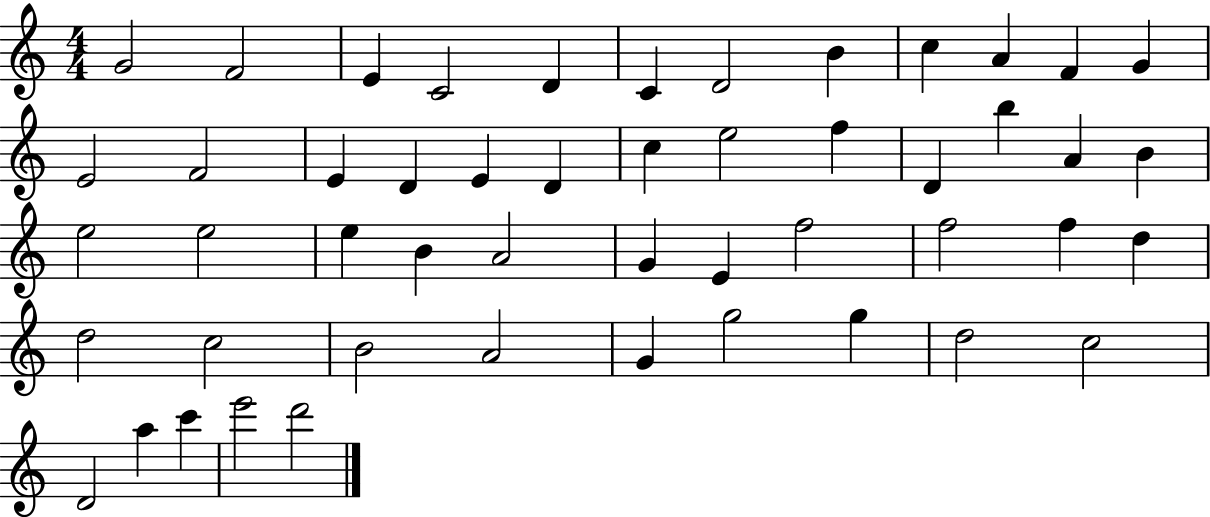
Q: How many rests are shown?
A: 0